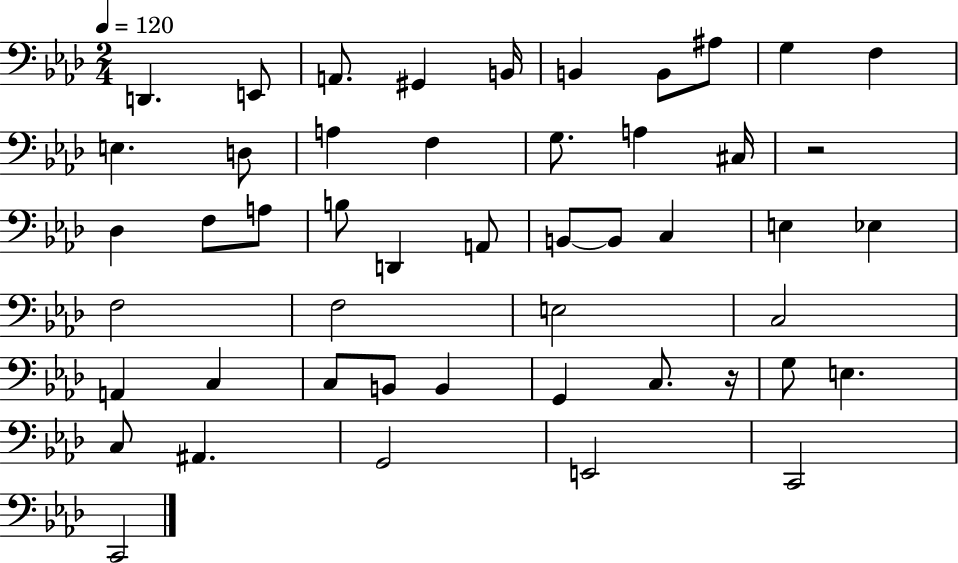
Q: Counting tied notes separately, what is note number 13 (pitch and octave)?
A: A3